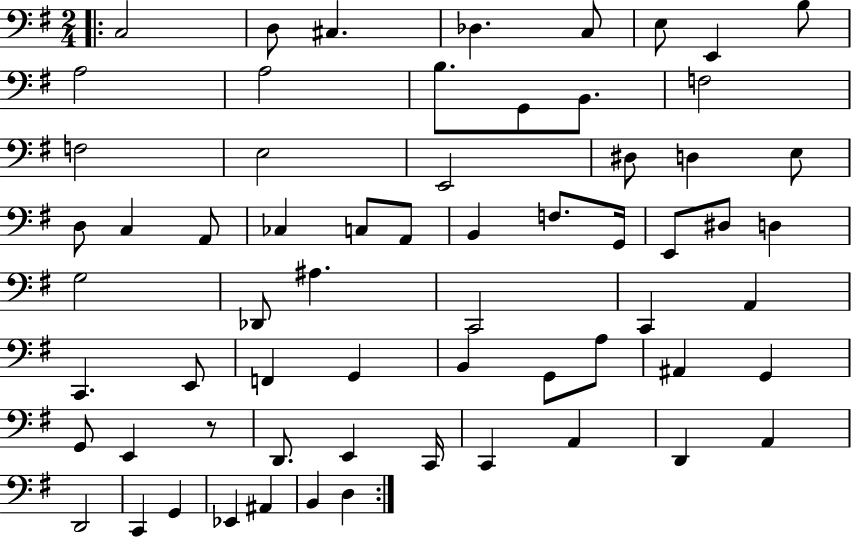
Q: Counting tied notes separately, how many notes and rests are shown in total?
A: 64